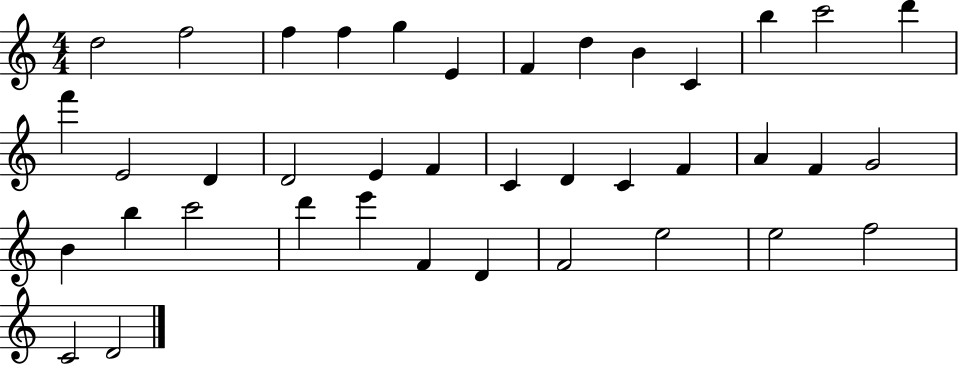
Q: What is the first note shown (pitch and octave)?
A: D5